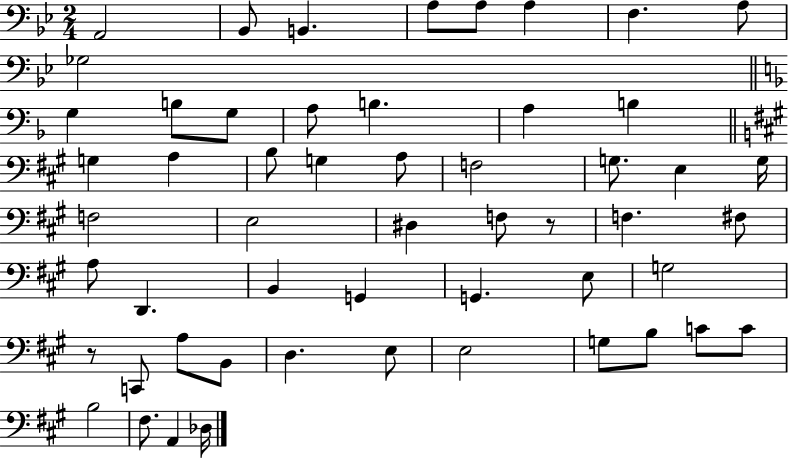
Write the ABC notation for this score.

X:1
T:
M:2/4
L:1/8
K:Bb clef=bass
A,,4 | B,, =B,,3 | A, A, A,2 | F,3 A, |
_G,4 ||
K:Dm clef=bass
G,2 =B, G, | A, =B,3 | A,2 =B,2 ||
K:A clef=bass
=G,2 A,2 | B, =G,2 A, | =F,4 | =G,3/2 E,2 =G,/2 |
=F,4 | E,4 | ^D,2 =F, z | =F,3 ^F, |
A, D,,3 | B,,2 =G,,2 | =G,,3 E, | =G,4 |
z =C,, A, B,, | D,3 E, | E,4 | =G, B, =C =C |
B,4 | F,3/2 A,,2 _D,/2 |]